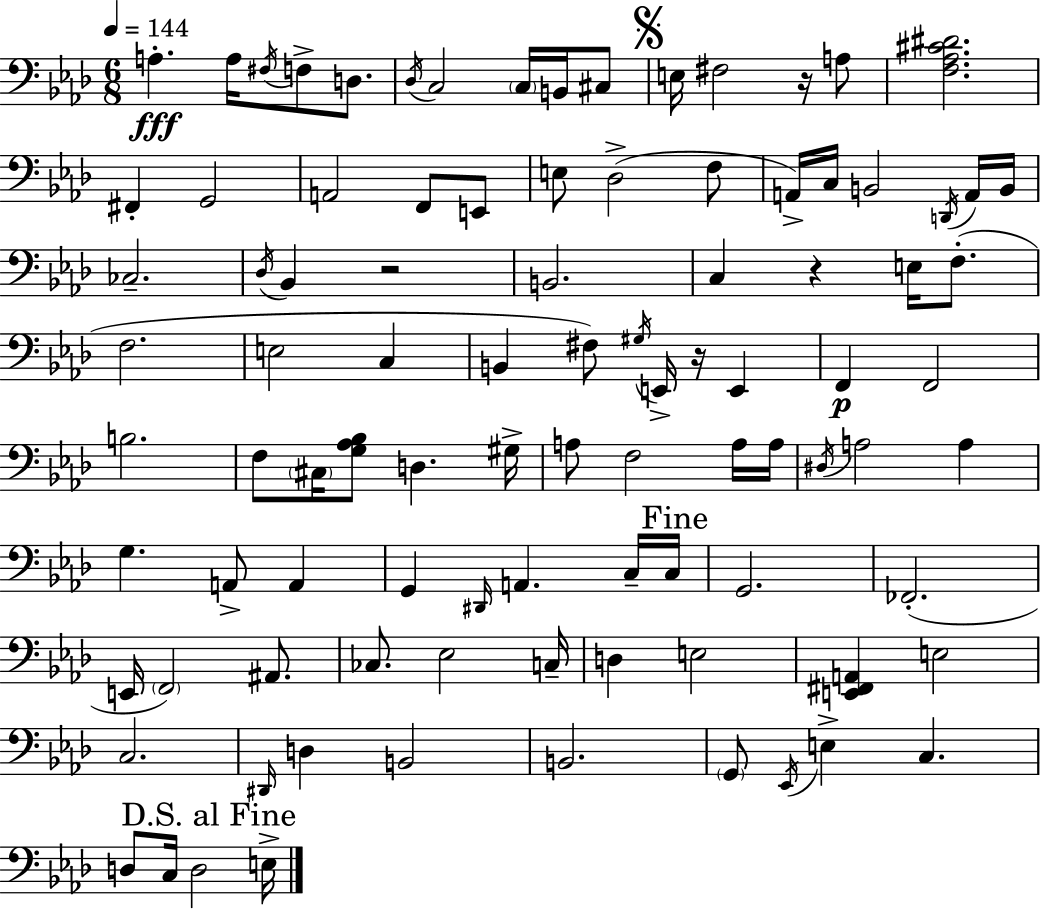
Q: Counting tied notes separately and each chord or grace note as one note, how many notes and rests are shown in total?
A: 95